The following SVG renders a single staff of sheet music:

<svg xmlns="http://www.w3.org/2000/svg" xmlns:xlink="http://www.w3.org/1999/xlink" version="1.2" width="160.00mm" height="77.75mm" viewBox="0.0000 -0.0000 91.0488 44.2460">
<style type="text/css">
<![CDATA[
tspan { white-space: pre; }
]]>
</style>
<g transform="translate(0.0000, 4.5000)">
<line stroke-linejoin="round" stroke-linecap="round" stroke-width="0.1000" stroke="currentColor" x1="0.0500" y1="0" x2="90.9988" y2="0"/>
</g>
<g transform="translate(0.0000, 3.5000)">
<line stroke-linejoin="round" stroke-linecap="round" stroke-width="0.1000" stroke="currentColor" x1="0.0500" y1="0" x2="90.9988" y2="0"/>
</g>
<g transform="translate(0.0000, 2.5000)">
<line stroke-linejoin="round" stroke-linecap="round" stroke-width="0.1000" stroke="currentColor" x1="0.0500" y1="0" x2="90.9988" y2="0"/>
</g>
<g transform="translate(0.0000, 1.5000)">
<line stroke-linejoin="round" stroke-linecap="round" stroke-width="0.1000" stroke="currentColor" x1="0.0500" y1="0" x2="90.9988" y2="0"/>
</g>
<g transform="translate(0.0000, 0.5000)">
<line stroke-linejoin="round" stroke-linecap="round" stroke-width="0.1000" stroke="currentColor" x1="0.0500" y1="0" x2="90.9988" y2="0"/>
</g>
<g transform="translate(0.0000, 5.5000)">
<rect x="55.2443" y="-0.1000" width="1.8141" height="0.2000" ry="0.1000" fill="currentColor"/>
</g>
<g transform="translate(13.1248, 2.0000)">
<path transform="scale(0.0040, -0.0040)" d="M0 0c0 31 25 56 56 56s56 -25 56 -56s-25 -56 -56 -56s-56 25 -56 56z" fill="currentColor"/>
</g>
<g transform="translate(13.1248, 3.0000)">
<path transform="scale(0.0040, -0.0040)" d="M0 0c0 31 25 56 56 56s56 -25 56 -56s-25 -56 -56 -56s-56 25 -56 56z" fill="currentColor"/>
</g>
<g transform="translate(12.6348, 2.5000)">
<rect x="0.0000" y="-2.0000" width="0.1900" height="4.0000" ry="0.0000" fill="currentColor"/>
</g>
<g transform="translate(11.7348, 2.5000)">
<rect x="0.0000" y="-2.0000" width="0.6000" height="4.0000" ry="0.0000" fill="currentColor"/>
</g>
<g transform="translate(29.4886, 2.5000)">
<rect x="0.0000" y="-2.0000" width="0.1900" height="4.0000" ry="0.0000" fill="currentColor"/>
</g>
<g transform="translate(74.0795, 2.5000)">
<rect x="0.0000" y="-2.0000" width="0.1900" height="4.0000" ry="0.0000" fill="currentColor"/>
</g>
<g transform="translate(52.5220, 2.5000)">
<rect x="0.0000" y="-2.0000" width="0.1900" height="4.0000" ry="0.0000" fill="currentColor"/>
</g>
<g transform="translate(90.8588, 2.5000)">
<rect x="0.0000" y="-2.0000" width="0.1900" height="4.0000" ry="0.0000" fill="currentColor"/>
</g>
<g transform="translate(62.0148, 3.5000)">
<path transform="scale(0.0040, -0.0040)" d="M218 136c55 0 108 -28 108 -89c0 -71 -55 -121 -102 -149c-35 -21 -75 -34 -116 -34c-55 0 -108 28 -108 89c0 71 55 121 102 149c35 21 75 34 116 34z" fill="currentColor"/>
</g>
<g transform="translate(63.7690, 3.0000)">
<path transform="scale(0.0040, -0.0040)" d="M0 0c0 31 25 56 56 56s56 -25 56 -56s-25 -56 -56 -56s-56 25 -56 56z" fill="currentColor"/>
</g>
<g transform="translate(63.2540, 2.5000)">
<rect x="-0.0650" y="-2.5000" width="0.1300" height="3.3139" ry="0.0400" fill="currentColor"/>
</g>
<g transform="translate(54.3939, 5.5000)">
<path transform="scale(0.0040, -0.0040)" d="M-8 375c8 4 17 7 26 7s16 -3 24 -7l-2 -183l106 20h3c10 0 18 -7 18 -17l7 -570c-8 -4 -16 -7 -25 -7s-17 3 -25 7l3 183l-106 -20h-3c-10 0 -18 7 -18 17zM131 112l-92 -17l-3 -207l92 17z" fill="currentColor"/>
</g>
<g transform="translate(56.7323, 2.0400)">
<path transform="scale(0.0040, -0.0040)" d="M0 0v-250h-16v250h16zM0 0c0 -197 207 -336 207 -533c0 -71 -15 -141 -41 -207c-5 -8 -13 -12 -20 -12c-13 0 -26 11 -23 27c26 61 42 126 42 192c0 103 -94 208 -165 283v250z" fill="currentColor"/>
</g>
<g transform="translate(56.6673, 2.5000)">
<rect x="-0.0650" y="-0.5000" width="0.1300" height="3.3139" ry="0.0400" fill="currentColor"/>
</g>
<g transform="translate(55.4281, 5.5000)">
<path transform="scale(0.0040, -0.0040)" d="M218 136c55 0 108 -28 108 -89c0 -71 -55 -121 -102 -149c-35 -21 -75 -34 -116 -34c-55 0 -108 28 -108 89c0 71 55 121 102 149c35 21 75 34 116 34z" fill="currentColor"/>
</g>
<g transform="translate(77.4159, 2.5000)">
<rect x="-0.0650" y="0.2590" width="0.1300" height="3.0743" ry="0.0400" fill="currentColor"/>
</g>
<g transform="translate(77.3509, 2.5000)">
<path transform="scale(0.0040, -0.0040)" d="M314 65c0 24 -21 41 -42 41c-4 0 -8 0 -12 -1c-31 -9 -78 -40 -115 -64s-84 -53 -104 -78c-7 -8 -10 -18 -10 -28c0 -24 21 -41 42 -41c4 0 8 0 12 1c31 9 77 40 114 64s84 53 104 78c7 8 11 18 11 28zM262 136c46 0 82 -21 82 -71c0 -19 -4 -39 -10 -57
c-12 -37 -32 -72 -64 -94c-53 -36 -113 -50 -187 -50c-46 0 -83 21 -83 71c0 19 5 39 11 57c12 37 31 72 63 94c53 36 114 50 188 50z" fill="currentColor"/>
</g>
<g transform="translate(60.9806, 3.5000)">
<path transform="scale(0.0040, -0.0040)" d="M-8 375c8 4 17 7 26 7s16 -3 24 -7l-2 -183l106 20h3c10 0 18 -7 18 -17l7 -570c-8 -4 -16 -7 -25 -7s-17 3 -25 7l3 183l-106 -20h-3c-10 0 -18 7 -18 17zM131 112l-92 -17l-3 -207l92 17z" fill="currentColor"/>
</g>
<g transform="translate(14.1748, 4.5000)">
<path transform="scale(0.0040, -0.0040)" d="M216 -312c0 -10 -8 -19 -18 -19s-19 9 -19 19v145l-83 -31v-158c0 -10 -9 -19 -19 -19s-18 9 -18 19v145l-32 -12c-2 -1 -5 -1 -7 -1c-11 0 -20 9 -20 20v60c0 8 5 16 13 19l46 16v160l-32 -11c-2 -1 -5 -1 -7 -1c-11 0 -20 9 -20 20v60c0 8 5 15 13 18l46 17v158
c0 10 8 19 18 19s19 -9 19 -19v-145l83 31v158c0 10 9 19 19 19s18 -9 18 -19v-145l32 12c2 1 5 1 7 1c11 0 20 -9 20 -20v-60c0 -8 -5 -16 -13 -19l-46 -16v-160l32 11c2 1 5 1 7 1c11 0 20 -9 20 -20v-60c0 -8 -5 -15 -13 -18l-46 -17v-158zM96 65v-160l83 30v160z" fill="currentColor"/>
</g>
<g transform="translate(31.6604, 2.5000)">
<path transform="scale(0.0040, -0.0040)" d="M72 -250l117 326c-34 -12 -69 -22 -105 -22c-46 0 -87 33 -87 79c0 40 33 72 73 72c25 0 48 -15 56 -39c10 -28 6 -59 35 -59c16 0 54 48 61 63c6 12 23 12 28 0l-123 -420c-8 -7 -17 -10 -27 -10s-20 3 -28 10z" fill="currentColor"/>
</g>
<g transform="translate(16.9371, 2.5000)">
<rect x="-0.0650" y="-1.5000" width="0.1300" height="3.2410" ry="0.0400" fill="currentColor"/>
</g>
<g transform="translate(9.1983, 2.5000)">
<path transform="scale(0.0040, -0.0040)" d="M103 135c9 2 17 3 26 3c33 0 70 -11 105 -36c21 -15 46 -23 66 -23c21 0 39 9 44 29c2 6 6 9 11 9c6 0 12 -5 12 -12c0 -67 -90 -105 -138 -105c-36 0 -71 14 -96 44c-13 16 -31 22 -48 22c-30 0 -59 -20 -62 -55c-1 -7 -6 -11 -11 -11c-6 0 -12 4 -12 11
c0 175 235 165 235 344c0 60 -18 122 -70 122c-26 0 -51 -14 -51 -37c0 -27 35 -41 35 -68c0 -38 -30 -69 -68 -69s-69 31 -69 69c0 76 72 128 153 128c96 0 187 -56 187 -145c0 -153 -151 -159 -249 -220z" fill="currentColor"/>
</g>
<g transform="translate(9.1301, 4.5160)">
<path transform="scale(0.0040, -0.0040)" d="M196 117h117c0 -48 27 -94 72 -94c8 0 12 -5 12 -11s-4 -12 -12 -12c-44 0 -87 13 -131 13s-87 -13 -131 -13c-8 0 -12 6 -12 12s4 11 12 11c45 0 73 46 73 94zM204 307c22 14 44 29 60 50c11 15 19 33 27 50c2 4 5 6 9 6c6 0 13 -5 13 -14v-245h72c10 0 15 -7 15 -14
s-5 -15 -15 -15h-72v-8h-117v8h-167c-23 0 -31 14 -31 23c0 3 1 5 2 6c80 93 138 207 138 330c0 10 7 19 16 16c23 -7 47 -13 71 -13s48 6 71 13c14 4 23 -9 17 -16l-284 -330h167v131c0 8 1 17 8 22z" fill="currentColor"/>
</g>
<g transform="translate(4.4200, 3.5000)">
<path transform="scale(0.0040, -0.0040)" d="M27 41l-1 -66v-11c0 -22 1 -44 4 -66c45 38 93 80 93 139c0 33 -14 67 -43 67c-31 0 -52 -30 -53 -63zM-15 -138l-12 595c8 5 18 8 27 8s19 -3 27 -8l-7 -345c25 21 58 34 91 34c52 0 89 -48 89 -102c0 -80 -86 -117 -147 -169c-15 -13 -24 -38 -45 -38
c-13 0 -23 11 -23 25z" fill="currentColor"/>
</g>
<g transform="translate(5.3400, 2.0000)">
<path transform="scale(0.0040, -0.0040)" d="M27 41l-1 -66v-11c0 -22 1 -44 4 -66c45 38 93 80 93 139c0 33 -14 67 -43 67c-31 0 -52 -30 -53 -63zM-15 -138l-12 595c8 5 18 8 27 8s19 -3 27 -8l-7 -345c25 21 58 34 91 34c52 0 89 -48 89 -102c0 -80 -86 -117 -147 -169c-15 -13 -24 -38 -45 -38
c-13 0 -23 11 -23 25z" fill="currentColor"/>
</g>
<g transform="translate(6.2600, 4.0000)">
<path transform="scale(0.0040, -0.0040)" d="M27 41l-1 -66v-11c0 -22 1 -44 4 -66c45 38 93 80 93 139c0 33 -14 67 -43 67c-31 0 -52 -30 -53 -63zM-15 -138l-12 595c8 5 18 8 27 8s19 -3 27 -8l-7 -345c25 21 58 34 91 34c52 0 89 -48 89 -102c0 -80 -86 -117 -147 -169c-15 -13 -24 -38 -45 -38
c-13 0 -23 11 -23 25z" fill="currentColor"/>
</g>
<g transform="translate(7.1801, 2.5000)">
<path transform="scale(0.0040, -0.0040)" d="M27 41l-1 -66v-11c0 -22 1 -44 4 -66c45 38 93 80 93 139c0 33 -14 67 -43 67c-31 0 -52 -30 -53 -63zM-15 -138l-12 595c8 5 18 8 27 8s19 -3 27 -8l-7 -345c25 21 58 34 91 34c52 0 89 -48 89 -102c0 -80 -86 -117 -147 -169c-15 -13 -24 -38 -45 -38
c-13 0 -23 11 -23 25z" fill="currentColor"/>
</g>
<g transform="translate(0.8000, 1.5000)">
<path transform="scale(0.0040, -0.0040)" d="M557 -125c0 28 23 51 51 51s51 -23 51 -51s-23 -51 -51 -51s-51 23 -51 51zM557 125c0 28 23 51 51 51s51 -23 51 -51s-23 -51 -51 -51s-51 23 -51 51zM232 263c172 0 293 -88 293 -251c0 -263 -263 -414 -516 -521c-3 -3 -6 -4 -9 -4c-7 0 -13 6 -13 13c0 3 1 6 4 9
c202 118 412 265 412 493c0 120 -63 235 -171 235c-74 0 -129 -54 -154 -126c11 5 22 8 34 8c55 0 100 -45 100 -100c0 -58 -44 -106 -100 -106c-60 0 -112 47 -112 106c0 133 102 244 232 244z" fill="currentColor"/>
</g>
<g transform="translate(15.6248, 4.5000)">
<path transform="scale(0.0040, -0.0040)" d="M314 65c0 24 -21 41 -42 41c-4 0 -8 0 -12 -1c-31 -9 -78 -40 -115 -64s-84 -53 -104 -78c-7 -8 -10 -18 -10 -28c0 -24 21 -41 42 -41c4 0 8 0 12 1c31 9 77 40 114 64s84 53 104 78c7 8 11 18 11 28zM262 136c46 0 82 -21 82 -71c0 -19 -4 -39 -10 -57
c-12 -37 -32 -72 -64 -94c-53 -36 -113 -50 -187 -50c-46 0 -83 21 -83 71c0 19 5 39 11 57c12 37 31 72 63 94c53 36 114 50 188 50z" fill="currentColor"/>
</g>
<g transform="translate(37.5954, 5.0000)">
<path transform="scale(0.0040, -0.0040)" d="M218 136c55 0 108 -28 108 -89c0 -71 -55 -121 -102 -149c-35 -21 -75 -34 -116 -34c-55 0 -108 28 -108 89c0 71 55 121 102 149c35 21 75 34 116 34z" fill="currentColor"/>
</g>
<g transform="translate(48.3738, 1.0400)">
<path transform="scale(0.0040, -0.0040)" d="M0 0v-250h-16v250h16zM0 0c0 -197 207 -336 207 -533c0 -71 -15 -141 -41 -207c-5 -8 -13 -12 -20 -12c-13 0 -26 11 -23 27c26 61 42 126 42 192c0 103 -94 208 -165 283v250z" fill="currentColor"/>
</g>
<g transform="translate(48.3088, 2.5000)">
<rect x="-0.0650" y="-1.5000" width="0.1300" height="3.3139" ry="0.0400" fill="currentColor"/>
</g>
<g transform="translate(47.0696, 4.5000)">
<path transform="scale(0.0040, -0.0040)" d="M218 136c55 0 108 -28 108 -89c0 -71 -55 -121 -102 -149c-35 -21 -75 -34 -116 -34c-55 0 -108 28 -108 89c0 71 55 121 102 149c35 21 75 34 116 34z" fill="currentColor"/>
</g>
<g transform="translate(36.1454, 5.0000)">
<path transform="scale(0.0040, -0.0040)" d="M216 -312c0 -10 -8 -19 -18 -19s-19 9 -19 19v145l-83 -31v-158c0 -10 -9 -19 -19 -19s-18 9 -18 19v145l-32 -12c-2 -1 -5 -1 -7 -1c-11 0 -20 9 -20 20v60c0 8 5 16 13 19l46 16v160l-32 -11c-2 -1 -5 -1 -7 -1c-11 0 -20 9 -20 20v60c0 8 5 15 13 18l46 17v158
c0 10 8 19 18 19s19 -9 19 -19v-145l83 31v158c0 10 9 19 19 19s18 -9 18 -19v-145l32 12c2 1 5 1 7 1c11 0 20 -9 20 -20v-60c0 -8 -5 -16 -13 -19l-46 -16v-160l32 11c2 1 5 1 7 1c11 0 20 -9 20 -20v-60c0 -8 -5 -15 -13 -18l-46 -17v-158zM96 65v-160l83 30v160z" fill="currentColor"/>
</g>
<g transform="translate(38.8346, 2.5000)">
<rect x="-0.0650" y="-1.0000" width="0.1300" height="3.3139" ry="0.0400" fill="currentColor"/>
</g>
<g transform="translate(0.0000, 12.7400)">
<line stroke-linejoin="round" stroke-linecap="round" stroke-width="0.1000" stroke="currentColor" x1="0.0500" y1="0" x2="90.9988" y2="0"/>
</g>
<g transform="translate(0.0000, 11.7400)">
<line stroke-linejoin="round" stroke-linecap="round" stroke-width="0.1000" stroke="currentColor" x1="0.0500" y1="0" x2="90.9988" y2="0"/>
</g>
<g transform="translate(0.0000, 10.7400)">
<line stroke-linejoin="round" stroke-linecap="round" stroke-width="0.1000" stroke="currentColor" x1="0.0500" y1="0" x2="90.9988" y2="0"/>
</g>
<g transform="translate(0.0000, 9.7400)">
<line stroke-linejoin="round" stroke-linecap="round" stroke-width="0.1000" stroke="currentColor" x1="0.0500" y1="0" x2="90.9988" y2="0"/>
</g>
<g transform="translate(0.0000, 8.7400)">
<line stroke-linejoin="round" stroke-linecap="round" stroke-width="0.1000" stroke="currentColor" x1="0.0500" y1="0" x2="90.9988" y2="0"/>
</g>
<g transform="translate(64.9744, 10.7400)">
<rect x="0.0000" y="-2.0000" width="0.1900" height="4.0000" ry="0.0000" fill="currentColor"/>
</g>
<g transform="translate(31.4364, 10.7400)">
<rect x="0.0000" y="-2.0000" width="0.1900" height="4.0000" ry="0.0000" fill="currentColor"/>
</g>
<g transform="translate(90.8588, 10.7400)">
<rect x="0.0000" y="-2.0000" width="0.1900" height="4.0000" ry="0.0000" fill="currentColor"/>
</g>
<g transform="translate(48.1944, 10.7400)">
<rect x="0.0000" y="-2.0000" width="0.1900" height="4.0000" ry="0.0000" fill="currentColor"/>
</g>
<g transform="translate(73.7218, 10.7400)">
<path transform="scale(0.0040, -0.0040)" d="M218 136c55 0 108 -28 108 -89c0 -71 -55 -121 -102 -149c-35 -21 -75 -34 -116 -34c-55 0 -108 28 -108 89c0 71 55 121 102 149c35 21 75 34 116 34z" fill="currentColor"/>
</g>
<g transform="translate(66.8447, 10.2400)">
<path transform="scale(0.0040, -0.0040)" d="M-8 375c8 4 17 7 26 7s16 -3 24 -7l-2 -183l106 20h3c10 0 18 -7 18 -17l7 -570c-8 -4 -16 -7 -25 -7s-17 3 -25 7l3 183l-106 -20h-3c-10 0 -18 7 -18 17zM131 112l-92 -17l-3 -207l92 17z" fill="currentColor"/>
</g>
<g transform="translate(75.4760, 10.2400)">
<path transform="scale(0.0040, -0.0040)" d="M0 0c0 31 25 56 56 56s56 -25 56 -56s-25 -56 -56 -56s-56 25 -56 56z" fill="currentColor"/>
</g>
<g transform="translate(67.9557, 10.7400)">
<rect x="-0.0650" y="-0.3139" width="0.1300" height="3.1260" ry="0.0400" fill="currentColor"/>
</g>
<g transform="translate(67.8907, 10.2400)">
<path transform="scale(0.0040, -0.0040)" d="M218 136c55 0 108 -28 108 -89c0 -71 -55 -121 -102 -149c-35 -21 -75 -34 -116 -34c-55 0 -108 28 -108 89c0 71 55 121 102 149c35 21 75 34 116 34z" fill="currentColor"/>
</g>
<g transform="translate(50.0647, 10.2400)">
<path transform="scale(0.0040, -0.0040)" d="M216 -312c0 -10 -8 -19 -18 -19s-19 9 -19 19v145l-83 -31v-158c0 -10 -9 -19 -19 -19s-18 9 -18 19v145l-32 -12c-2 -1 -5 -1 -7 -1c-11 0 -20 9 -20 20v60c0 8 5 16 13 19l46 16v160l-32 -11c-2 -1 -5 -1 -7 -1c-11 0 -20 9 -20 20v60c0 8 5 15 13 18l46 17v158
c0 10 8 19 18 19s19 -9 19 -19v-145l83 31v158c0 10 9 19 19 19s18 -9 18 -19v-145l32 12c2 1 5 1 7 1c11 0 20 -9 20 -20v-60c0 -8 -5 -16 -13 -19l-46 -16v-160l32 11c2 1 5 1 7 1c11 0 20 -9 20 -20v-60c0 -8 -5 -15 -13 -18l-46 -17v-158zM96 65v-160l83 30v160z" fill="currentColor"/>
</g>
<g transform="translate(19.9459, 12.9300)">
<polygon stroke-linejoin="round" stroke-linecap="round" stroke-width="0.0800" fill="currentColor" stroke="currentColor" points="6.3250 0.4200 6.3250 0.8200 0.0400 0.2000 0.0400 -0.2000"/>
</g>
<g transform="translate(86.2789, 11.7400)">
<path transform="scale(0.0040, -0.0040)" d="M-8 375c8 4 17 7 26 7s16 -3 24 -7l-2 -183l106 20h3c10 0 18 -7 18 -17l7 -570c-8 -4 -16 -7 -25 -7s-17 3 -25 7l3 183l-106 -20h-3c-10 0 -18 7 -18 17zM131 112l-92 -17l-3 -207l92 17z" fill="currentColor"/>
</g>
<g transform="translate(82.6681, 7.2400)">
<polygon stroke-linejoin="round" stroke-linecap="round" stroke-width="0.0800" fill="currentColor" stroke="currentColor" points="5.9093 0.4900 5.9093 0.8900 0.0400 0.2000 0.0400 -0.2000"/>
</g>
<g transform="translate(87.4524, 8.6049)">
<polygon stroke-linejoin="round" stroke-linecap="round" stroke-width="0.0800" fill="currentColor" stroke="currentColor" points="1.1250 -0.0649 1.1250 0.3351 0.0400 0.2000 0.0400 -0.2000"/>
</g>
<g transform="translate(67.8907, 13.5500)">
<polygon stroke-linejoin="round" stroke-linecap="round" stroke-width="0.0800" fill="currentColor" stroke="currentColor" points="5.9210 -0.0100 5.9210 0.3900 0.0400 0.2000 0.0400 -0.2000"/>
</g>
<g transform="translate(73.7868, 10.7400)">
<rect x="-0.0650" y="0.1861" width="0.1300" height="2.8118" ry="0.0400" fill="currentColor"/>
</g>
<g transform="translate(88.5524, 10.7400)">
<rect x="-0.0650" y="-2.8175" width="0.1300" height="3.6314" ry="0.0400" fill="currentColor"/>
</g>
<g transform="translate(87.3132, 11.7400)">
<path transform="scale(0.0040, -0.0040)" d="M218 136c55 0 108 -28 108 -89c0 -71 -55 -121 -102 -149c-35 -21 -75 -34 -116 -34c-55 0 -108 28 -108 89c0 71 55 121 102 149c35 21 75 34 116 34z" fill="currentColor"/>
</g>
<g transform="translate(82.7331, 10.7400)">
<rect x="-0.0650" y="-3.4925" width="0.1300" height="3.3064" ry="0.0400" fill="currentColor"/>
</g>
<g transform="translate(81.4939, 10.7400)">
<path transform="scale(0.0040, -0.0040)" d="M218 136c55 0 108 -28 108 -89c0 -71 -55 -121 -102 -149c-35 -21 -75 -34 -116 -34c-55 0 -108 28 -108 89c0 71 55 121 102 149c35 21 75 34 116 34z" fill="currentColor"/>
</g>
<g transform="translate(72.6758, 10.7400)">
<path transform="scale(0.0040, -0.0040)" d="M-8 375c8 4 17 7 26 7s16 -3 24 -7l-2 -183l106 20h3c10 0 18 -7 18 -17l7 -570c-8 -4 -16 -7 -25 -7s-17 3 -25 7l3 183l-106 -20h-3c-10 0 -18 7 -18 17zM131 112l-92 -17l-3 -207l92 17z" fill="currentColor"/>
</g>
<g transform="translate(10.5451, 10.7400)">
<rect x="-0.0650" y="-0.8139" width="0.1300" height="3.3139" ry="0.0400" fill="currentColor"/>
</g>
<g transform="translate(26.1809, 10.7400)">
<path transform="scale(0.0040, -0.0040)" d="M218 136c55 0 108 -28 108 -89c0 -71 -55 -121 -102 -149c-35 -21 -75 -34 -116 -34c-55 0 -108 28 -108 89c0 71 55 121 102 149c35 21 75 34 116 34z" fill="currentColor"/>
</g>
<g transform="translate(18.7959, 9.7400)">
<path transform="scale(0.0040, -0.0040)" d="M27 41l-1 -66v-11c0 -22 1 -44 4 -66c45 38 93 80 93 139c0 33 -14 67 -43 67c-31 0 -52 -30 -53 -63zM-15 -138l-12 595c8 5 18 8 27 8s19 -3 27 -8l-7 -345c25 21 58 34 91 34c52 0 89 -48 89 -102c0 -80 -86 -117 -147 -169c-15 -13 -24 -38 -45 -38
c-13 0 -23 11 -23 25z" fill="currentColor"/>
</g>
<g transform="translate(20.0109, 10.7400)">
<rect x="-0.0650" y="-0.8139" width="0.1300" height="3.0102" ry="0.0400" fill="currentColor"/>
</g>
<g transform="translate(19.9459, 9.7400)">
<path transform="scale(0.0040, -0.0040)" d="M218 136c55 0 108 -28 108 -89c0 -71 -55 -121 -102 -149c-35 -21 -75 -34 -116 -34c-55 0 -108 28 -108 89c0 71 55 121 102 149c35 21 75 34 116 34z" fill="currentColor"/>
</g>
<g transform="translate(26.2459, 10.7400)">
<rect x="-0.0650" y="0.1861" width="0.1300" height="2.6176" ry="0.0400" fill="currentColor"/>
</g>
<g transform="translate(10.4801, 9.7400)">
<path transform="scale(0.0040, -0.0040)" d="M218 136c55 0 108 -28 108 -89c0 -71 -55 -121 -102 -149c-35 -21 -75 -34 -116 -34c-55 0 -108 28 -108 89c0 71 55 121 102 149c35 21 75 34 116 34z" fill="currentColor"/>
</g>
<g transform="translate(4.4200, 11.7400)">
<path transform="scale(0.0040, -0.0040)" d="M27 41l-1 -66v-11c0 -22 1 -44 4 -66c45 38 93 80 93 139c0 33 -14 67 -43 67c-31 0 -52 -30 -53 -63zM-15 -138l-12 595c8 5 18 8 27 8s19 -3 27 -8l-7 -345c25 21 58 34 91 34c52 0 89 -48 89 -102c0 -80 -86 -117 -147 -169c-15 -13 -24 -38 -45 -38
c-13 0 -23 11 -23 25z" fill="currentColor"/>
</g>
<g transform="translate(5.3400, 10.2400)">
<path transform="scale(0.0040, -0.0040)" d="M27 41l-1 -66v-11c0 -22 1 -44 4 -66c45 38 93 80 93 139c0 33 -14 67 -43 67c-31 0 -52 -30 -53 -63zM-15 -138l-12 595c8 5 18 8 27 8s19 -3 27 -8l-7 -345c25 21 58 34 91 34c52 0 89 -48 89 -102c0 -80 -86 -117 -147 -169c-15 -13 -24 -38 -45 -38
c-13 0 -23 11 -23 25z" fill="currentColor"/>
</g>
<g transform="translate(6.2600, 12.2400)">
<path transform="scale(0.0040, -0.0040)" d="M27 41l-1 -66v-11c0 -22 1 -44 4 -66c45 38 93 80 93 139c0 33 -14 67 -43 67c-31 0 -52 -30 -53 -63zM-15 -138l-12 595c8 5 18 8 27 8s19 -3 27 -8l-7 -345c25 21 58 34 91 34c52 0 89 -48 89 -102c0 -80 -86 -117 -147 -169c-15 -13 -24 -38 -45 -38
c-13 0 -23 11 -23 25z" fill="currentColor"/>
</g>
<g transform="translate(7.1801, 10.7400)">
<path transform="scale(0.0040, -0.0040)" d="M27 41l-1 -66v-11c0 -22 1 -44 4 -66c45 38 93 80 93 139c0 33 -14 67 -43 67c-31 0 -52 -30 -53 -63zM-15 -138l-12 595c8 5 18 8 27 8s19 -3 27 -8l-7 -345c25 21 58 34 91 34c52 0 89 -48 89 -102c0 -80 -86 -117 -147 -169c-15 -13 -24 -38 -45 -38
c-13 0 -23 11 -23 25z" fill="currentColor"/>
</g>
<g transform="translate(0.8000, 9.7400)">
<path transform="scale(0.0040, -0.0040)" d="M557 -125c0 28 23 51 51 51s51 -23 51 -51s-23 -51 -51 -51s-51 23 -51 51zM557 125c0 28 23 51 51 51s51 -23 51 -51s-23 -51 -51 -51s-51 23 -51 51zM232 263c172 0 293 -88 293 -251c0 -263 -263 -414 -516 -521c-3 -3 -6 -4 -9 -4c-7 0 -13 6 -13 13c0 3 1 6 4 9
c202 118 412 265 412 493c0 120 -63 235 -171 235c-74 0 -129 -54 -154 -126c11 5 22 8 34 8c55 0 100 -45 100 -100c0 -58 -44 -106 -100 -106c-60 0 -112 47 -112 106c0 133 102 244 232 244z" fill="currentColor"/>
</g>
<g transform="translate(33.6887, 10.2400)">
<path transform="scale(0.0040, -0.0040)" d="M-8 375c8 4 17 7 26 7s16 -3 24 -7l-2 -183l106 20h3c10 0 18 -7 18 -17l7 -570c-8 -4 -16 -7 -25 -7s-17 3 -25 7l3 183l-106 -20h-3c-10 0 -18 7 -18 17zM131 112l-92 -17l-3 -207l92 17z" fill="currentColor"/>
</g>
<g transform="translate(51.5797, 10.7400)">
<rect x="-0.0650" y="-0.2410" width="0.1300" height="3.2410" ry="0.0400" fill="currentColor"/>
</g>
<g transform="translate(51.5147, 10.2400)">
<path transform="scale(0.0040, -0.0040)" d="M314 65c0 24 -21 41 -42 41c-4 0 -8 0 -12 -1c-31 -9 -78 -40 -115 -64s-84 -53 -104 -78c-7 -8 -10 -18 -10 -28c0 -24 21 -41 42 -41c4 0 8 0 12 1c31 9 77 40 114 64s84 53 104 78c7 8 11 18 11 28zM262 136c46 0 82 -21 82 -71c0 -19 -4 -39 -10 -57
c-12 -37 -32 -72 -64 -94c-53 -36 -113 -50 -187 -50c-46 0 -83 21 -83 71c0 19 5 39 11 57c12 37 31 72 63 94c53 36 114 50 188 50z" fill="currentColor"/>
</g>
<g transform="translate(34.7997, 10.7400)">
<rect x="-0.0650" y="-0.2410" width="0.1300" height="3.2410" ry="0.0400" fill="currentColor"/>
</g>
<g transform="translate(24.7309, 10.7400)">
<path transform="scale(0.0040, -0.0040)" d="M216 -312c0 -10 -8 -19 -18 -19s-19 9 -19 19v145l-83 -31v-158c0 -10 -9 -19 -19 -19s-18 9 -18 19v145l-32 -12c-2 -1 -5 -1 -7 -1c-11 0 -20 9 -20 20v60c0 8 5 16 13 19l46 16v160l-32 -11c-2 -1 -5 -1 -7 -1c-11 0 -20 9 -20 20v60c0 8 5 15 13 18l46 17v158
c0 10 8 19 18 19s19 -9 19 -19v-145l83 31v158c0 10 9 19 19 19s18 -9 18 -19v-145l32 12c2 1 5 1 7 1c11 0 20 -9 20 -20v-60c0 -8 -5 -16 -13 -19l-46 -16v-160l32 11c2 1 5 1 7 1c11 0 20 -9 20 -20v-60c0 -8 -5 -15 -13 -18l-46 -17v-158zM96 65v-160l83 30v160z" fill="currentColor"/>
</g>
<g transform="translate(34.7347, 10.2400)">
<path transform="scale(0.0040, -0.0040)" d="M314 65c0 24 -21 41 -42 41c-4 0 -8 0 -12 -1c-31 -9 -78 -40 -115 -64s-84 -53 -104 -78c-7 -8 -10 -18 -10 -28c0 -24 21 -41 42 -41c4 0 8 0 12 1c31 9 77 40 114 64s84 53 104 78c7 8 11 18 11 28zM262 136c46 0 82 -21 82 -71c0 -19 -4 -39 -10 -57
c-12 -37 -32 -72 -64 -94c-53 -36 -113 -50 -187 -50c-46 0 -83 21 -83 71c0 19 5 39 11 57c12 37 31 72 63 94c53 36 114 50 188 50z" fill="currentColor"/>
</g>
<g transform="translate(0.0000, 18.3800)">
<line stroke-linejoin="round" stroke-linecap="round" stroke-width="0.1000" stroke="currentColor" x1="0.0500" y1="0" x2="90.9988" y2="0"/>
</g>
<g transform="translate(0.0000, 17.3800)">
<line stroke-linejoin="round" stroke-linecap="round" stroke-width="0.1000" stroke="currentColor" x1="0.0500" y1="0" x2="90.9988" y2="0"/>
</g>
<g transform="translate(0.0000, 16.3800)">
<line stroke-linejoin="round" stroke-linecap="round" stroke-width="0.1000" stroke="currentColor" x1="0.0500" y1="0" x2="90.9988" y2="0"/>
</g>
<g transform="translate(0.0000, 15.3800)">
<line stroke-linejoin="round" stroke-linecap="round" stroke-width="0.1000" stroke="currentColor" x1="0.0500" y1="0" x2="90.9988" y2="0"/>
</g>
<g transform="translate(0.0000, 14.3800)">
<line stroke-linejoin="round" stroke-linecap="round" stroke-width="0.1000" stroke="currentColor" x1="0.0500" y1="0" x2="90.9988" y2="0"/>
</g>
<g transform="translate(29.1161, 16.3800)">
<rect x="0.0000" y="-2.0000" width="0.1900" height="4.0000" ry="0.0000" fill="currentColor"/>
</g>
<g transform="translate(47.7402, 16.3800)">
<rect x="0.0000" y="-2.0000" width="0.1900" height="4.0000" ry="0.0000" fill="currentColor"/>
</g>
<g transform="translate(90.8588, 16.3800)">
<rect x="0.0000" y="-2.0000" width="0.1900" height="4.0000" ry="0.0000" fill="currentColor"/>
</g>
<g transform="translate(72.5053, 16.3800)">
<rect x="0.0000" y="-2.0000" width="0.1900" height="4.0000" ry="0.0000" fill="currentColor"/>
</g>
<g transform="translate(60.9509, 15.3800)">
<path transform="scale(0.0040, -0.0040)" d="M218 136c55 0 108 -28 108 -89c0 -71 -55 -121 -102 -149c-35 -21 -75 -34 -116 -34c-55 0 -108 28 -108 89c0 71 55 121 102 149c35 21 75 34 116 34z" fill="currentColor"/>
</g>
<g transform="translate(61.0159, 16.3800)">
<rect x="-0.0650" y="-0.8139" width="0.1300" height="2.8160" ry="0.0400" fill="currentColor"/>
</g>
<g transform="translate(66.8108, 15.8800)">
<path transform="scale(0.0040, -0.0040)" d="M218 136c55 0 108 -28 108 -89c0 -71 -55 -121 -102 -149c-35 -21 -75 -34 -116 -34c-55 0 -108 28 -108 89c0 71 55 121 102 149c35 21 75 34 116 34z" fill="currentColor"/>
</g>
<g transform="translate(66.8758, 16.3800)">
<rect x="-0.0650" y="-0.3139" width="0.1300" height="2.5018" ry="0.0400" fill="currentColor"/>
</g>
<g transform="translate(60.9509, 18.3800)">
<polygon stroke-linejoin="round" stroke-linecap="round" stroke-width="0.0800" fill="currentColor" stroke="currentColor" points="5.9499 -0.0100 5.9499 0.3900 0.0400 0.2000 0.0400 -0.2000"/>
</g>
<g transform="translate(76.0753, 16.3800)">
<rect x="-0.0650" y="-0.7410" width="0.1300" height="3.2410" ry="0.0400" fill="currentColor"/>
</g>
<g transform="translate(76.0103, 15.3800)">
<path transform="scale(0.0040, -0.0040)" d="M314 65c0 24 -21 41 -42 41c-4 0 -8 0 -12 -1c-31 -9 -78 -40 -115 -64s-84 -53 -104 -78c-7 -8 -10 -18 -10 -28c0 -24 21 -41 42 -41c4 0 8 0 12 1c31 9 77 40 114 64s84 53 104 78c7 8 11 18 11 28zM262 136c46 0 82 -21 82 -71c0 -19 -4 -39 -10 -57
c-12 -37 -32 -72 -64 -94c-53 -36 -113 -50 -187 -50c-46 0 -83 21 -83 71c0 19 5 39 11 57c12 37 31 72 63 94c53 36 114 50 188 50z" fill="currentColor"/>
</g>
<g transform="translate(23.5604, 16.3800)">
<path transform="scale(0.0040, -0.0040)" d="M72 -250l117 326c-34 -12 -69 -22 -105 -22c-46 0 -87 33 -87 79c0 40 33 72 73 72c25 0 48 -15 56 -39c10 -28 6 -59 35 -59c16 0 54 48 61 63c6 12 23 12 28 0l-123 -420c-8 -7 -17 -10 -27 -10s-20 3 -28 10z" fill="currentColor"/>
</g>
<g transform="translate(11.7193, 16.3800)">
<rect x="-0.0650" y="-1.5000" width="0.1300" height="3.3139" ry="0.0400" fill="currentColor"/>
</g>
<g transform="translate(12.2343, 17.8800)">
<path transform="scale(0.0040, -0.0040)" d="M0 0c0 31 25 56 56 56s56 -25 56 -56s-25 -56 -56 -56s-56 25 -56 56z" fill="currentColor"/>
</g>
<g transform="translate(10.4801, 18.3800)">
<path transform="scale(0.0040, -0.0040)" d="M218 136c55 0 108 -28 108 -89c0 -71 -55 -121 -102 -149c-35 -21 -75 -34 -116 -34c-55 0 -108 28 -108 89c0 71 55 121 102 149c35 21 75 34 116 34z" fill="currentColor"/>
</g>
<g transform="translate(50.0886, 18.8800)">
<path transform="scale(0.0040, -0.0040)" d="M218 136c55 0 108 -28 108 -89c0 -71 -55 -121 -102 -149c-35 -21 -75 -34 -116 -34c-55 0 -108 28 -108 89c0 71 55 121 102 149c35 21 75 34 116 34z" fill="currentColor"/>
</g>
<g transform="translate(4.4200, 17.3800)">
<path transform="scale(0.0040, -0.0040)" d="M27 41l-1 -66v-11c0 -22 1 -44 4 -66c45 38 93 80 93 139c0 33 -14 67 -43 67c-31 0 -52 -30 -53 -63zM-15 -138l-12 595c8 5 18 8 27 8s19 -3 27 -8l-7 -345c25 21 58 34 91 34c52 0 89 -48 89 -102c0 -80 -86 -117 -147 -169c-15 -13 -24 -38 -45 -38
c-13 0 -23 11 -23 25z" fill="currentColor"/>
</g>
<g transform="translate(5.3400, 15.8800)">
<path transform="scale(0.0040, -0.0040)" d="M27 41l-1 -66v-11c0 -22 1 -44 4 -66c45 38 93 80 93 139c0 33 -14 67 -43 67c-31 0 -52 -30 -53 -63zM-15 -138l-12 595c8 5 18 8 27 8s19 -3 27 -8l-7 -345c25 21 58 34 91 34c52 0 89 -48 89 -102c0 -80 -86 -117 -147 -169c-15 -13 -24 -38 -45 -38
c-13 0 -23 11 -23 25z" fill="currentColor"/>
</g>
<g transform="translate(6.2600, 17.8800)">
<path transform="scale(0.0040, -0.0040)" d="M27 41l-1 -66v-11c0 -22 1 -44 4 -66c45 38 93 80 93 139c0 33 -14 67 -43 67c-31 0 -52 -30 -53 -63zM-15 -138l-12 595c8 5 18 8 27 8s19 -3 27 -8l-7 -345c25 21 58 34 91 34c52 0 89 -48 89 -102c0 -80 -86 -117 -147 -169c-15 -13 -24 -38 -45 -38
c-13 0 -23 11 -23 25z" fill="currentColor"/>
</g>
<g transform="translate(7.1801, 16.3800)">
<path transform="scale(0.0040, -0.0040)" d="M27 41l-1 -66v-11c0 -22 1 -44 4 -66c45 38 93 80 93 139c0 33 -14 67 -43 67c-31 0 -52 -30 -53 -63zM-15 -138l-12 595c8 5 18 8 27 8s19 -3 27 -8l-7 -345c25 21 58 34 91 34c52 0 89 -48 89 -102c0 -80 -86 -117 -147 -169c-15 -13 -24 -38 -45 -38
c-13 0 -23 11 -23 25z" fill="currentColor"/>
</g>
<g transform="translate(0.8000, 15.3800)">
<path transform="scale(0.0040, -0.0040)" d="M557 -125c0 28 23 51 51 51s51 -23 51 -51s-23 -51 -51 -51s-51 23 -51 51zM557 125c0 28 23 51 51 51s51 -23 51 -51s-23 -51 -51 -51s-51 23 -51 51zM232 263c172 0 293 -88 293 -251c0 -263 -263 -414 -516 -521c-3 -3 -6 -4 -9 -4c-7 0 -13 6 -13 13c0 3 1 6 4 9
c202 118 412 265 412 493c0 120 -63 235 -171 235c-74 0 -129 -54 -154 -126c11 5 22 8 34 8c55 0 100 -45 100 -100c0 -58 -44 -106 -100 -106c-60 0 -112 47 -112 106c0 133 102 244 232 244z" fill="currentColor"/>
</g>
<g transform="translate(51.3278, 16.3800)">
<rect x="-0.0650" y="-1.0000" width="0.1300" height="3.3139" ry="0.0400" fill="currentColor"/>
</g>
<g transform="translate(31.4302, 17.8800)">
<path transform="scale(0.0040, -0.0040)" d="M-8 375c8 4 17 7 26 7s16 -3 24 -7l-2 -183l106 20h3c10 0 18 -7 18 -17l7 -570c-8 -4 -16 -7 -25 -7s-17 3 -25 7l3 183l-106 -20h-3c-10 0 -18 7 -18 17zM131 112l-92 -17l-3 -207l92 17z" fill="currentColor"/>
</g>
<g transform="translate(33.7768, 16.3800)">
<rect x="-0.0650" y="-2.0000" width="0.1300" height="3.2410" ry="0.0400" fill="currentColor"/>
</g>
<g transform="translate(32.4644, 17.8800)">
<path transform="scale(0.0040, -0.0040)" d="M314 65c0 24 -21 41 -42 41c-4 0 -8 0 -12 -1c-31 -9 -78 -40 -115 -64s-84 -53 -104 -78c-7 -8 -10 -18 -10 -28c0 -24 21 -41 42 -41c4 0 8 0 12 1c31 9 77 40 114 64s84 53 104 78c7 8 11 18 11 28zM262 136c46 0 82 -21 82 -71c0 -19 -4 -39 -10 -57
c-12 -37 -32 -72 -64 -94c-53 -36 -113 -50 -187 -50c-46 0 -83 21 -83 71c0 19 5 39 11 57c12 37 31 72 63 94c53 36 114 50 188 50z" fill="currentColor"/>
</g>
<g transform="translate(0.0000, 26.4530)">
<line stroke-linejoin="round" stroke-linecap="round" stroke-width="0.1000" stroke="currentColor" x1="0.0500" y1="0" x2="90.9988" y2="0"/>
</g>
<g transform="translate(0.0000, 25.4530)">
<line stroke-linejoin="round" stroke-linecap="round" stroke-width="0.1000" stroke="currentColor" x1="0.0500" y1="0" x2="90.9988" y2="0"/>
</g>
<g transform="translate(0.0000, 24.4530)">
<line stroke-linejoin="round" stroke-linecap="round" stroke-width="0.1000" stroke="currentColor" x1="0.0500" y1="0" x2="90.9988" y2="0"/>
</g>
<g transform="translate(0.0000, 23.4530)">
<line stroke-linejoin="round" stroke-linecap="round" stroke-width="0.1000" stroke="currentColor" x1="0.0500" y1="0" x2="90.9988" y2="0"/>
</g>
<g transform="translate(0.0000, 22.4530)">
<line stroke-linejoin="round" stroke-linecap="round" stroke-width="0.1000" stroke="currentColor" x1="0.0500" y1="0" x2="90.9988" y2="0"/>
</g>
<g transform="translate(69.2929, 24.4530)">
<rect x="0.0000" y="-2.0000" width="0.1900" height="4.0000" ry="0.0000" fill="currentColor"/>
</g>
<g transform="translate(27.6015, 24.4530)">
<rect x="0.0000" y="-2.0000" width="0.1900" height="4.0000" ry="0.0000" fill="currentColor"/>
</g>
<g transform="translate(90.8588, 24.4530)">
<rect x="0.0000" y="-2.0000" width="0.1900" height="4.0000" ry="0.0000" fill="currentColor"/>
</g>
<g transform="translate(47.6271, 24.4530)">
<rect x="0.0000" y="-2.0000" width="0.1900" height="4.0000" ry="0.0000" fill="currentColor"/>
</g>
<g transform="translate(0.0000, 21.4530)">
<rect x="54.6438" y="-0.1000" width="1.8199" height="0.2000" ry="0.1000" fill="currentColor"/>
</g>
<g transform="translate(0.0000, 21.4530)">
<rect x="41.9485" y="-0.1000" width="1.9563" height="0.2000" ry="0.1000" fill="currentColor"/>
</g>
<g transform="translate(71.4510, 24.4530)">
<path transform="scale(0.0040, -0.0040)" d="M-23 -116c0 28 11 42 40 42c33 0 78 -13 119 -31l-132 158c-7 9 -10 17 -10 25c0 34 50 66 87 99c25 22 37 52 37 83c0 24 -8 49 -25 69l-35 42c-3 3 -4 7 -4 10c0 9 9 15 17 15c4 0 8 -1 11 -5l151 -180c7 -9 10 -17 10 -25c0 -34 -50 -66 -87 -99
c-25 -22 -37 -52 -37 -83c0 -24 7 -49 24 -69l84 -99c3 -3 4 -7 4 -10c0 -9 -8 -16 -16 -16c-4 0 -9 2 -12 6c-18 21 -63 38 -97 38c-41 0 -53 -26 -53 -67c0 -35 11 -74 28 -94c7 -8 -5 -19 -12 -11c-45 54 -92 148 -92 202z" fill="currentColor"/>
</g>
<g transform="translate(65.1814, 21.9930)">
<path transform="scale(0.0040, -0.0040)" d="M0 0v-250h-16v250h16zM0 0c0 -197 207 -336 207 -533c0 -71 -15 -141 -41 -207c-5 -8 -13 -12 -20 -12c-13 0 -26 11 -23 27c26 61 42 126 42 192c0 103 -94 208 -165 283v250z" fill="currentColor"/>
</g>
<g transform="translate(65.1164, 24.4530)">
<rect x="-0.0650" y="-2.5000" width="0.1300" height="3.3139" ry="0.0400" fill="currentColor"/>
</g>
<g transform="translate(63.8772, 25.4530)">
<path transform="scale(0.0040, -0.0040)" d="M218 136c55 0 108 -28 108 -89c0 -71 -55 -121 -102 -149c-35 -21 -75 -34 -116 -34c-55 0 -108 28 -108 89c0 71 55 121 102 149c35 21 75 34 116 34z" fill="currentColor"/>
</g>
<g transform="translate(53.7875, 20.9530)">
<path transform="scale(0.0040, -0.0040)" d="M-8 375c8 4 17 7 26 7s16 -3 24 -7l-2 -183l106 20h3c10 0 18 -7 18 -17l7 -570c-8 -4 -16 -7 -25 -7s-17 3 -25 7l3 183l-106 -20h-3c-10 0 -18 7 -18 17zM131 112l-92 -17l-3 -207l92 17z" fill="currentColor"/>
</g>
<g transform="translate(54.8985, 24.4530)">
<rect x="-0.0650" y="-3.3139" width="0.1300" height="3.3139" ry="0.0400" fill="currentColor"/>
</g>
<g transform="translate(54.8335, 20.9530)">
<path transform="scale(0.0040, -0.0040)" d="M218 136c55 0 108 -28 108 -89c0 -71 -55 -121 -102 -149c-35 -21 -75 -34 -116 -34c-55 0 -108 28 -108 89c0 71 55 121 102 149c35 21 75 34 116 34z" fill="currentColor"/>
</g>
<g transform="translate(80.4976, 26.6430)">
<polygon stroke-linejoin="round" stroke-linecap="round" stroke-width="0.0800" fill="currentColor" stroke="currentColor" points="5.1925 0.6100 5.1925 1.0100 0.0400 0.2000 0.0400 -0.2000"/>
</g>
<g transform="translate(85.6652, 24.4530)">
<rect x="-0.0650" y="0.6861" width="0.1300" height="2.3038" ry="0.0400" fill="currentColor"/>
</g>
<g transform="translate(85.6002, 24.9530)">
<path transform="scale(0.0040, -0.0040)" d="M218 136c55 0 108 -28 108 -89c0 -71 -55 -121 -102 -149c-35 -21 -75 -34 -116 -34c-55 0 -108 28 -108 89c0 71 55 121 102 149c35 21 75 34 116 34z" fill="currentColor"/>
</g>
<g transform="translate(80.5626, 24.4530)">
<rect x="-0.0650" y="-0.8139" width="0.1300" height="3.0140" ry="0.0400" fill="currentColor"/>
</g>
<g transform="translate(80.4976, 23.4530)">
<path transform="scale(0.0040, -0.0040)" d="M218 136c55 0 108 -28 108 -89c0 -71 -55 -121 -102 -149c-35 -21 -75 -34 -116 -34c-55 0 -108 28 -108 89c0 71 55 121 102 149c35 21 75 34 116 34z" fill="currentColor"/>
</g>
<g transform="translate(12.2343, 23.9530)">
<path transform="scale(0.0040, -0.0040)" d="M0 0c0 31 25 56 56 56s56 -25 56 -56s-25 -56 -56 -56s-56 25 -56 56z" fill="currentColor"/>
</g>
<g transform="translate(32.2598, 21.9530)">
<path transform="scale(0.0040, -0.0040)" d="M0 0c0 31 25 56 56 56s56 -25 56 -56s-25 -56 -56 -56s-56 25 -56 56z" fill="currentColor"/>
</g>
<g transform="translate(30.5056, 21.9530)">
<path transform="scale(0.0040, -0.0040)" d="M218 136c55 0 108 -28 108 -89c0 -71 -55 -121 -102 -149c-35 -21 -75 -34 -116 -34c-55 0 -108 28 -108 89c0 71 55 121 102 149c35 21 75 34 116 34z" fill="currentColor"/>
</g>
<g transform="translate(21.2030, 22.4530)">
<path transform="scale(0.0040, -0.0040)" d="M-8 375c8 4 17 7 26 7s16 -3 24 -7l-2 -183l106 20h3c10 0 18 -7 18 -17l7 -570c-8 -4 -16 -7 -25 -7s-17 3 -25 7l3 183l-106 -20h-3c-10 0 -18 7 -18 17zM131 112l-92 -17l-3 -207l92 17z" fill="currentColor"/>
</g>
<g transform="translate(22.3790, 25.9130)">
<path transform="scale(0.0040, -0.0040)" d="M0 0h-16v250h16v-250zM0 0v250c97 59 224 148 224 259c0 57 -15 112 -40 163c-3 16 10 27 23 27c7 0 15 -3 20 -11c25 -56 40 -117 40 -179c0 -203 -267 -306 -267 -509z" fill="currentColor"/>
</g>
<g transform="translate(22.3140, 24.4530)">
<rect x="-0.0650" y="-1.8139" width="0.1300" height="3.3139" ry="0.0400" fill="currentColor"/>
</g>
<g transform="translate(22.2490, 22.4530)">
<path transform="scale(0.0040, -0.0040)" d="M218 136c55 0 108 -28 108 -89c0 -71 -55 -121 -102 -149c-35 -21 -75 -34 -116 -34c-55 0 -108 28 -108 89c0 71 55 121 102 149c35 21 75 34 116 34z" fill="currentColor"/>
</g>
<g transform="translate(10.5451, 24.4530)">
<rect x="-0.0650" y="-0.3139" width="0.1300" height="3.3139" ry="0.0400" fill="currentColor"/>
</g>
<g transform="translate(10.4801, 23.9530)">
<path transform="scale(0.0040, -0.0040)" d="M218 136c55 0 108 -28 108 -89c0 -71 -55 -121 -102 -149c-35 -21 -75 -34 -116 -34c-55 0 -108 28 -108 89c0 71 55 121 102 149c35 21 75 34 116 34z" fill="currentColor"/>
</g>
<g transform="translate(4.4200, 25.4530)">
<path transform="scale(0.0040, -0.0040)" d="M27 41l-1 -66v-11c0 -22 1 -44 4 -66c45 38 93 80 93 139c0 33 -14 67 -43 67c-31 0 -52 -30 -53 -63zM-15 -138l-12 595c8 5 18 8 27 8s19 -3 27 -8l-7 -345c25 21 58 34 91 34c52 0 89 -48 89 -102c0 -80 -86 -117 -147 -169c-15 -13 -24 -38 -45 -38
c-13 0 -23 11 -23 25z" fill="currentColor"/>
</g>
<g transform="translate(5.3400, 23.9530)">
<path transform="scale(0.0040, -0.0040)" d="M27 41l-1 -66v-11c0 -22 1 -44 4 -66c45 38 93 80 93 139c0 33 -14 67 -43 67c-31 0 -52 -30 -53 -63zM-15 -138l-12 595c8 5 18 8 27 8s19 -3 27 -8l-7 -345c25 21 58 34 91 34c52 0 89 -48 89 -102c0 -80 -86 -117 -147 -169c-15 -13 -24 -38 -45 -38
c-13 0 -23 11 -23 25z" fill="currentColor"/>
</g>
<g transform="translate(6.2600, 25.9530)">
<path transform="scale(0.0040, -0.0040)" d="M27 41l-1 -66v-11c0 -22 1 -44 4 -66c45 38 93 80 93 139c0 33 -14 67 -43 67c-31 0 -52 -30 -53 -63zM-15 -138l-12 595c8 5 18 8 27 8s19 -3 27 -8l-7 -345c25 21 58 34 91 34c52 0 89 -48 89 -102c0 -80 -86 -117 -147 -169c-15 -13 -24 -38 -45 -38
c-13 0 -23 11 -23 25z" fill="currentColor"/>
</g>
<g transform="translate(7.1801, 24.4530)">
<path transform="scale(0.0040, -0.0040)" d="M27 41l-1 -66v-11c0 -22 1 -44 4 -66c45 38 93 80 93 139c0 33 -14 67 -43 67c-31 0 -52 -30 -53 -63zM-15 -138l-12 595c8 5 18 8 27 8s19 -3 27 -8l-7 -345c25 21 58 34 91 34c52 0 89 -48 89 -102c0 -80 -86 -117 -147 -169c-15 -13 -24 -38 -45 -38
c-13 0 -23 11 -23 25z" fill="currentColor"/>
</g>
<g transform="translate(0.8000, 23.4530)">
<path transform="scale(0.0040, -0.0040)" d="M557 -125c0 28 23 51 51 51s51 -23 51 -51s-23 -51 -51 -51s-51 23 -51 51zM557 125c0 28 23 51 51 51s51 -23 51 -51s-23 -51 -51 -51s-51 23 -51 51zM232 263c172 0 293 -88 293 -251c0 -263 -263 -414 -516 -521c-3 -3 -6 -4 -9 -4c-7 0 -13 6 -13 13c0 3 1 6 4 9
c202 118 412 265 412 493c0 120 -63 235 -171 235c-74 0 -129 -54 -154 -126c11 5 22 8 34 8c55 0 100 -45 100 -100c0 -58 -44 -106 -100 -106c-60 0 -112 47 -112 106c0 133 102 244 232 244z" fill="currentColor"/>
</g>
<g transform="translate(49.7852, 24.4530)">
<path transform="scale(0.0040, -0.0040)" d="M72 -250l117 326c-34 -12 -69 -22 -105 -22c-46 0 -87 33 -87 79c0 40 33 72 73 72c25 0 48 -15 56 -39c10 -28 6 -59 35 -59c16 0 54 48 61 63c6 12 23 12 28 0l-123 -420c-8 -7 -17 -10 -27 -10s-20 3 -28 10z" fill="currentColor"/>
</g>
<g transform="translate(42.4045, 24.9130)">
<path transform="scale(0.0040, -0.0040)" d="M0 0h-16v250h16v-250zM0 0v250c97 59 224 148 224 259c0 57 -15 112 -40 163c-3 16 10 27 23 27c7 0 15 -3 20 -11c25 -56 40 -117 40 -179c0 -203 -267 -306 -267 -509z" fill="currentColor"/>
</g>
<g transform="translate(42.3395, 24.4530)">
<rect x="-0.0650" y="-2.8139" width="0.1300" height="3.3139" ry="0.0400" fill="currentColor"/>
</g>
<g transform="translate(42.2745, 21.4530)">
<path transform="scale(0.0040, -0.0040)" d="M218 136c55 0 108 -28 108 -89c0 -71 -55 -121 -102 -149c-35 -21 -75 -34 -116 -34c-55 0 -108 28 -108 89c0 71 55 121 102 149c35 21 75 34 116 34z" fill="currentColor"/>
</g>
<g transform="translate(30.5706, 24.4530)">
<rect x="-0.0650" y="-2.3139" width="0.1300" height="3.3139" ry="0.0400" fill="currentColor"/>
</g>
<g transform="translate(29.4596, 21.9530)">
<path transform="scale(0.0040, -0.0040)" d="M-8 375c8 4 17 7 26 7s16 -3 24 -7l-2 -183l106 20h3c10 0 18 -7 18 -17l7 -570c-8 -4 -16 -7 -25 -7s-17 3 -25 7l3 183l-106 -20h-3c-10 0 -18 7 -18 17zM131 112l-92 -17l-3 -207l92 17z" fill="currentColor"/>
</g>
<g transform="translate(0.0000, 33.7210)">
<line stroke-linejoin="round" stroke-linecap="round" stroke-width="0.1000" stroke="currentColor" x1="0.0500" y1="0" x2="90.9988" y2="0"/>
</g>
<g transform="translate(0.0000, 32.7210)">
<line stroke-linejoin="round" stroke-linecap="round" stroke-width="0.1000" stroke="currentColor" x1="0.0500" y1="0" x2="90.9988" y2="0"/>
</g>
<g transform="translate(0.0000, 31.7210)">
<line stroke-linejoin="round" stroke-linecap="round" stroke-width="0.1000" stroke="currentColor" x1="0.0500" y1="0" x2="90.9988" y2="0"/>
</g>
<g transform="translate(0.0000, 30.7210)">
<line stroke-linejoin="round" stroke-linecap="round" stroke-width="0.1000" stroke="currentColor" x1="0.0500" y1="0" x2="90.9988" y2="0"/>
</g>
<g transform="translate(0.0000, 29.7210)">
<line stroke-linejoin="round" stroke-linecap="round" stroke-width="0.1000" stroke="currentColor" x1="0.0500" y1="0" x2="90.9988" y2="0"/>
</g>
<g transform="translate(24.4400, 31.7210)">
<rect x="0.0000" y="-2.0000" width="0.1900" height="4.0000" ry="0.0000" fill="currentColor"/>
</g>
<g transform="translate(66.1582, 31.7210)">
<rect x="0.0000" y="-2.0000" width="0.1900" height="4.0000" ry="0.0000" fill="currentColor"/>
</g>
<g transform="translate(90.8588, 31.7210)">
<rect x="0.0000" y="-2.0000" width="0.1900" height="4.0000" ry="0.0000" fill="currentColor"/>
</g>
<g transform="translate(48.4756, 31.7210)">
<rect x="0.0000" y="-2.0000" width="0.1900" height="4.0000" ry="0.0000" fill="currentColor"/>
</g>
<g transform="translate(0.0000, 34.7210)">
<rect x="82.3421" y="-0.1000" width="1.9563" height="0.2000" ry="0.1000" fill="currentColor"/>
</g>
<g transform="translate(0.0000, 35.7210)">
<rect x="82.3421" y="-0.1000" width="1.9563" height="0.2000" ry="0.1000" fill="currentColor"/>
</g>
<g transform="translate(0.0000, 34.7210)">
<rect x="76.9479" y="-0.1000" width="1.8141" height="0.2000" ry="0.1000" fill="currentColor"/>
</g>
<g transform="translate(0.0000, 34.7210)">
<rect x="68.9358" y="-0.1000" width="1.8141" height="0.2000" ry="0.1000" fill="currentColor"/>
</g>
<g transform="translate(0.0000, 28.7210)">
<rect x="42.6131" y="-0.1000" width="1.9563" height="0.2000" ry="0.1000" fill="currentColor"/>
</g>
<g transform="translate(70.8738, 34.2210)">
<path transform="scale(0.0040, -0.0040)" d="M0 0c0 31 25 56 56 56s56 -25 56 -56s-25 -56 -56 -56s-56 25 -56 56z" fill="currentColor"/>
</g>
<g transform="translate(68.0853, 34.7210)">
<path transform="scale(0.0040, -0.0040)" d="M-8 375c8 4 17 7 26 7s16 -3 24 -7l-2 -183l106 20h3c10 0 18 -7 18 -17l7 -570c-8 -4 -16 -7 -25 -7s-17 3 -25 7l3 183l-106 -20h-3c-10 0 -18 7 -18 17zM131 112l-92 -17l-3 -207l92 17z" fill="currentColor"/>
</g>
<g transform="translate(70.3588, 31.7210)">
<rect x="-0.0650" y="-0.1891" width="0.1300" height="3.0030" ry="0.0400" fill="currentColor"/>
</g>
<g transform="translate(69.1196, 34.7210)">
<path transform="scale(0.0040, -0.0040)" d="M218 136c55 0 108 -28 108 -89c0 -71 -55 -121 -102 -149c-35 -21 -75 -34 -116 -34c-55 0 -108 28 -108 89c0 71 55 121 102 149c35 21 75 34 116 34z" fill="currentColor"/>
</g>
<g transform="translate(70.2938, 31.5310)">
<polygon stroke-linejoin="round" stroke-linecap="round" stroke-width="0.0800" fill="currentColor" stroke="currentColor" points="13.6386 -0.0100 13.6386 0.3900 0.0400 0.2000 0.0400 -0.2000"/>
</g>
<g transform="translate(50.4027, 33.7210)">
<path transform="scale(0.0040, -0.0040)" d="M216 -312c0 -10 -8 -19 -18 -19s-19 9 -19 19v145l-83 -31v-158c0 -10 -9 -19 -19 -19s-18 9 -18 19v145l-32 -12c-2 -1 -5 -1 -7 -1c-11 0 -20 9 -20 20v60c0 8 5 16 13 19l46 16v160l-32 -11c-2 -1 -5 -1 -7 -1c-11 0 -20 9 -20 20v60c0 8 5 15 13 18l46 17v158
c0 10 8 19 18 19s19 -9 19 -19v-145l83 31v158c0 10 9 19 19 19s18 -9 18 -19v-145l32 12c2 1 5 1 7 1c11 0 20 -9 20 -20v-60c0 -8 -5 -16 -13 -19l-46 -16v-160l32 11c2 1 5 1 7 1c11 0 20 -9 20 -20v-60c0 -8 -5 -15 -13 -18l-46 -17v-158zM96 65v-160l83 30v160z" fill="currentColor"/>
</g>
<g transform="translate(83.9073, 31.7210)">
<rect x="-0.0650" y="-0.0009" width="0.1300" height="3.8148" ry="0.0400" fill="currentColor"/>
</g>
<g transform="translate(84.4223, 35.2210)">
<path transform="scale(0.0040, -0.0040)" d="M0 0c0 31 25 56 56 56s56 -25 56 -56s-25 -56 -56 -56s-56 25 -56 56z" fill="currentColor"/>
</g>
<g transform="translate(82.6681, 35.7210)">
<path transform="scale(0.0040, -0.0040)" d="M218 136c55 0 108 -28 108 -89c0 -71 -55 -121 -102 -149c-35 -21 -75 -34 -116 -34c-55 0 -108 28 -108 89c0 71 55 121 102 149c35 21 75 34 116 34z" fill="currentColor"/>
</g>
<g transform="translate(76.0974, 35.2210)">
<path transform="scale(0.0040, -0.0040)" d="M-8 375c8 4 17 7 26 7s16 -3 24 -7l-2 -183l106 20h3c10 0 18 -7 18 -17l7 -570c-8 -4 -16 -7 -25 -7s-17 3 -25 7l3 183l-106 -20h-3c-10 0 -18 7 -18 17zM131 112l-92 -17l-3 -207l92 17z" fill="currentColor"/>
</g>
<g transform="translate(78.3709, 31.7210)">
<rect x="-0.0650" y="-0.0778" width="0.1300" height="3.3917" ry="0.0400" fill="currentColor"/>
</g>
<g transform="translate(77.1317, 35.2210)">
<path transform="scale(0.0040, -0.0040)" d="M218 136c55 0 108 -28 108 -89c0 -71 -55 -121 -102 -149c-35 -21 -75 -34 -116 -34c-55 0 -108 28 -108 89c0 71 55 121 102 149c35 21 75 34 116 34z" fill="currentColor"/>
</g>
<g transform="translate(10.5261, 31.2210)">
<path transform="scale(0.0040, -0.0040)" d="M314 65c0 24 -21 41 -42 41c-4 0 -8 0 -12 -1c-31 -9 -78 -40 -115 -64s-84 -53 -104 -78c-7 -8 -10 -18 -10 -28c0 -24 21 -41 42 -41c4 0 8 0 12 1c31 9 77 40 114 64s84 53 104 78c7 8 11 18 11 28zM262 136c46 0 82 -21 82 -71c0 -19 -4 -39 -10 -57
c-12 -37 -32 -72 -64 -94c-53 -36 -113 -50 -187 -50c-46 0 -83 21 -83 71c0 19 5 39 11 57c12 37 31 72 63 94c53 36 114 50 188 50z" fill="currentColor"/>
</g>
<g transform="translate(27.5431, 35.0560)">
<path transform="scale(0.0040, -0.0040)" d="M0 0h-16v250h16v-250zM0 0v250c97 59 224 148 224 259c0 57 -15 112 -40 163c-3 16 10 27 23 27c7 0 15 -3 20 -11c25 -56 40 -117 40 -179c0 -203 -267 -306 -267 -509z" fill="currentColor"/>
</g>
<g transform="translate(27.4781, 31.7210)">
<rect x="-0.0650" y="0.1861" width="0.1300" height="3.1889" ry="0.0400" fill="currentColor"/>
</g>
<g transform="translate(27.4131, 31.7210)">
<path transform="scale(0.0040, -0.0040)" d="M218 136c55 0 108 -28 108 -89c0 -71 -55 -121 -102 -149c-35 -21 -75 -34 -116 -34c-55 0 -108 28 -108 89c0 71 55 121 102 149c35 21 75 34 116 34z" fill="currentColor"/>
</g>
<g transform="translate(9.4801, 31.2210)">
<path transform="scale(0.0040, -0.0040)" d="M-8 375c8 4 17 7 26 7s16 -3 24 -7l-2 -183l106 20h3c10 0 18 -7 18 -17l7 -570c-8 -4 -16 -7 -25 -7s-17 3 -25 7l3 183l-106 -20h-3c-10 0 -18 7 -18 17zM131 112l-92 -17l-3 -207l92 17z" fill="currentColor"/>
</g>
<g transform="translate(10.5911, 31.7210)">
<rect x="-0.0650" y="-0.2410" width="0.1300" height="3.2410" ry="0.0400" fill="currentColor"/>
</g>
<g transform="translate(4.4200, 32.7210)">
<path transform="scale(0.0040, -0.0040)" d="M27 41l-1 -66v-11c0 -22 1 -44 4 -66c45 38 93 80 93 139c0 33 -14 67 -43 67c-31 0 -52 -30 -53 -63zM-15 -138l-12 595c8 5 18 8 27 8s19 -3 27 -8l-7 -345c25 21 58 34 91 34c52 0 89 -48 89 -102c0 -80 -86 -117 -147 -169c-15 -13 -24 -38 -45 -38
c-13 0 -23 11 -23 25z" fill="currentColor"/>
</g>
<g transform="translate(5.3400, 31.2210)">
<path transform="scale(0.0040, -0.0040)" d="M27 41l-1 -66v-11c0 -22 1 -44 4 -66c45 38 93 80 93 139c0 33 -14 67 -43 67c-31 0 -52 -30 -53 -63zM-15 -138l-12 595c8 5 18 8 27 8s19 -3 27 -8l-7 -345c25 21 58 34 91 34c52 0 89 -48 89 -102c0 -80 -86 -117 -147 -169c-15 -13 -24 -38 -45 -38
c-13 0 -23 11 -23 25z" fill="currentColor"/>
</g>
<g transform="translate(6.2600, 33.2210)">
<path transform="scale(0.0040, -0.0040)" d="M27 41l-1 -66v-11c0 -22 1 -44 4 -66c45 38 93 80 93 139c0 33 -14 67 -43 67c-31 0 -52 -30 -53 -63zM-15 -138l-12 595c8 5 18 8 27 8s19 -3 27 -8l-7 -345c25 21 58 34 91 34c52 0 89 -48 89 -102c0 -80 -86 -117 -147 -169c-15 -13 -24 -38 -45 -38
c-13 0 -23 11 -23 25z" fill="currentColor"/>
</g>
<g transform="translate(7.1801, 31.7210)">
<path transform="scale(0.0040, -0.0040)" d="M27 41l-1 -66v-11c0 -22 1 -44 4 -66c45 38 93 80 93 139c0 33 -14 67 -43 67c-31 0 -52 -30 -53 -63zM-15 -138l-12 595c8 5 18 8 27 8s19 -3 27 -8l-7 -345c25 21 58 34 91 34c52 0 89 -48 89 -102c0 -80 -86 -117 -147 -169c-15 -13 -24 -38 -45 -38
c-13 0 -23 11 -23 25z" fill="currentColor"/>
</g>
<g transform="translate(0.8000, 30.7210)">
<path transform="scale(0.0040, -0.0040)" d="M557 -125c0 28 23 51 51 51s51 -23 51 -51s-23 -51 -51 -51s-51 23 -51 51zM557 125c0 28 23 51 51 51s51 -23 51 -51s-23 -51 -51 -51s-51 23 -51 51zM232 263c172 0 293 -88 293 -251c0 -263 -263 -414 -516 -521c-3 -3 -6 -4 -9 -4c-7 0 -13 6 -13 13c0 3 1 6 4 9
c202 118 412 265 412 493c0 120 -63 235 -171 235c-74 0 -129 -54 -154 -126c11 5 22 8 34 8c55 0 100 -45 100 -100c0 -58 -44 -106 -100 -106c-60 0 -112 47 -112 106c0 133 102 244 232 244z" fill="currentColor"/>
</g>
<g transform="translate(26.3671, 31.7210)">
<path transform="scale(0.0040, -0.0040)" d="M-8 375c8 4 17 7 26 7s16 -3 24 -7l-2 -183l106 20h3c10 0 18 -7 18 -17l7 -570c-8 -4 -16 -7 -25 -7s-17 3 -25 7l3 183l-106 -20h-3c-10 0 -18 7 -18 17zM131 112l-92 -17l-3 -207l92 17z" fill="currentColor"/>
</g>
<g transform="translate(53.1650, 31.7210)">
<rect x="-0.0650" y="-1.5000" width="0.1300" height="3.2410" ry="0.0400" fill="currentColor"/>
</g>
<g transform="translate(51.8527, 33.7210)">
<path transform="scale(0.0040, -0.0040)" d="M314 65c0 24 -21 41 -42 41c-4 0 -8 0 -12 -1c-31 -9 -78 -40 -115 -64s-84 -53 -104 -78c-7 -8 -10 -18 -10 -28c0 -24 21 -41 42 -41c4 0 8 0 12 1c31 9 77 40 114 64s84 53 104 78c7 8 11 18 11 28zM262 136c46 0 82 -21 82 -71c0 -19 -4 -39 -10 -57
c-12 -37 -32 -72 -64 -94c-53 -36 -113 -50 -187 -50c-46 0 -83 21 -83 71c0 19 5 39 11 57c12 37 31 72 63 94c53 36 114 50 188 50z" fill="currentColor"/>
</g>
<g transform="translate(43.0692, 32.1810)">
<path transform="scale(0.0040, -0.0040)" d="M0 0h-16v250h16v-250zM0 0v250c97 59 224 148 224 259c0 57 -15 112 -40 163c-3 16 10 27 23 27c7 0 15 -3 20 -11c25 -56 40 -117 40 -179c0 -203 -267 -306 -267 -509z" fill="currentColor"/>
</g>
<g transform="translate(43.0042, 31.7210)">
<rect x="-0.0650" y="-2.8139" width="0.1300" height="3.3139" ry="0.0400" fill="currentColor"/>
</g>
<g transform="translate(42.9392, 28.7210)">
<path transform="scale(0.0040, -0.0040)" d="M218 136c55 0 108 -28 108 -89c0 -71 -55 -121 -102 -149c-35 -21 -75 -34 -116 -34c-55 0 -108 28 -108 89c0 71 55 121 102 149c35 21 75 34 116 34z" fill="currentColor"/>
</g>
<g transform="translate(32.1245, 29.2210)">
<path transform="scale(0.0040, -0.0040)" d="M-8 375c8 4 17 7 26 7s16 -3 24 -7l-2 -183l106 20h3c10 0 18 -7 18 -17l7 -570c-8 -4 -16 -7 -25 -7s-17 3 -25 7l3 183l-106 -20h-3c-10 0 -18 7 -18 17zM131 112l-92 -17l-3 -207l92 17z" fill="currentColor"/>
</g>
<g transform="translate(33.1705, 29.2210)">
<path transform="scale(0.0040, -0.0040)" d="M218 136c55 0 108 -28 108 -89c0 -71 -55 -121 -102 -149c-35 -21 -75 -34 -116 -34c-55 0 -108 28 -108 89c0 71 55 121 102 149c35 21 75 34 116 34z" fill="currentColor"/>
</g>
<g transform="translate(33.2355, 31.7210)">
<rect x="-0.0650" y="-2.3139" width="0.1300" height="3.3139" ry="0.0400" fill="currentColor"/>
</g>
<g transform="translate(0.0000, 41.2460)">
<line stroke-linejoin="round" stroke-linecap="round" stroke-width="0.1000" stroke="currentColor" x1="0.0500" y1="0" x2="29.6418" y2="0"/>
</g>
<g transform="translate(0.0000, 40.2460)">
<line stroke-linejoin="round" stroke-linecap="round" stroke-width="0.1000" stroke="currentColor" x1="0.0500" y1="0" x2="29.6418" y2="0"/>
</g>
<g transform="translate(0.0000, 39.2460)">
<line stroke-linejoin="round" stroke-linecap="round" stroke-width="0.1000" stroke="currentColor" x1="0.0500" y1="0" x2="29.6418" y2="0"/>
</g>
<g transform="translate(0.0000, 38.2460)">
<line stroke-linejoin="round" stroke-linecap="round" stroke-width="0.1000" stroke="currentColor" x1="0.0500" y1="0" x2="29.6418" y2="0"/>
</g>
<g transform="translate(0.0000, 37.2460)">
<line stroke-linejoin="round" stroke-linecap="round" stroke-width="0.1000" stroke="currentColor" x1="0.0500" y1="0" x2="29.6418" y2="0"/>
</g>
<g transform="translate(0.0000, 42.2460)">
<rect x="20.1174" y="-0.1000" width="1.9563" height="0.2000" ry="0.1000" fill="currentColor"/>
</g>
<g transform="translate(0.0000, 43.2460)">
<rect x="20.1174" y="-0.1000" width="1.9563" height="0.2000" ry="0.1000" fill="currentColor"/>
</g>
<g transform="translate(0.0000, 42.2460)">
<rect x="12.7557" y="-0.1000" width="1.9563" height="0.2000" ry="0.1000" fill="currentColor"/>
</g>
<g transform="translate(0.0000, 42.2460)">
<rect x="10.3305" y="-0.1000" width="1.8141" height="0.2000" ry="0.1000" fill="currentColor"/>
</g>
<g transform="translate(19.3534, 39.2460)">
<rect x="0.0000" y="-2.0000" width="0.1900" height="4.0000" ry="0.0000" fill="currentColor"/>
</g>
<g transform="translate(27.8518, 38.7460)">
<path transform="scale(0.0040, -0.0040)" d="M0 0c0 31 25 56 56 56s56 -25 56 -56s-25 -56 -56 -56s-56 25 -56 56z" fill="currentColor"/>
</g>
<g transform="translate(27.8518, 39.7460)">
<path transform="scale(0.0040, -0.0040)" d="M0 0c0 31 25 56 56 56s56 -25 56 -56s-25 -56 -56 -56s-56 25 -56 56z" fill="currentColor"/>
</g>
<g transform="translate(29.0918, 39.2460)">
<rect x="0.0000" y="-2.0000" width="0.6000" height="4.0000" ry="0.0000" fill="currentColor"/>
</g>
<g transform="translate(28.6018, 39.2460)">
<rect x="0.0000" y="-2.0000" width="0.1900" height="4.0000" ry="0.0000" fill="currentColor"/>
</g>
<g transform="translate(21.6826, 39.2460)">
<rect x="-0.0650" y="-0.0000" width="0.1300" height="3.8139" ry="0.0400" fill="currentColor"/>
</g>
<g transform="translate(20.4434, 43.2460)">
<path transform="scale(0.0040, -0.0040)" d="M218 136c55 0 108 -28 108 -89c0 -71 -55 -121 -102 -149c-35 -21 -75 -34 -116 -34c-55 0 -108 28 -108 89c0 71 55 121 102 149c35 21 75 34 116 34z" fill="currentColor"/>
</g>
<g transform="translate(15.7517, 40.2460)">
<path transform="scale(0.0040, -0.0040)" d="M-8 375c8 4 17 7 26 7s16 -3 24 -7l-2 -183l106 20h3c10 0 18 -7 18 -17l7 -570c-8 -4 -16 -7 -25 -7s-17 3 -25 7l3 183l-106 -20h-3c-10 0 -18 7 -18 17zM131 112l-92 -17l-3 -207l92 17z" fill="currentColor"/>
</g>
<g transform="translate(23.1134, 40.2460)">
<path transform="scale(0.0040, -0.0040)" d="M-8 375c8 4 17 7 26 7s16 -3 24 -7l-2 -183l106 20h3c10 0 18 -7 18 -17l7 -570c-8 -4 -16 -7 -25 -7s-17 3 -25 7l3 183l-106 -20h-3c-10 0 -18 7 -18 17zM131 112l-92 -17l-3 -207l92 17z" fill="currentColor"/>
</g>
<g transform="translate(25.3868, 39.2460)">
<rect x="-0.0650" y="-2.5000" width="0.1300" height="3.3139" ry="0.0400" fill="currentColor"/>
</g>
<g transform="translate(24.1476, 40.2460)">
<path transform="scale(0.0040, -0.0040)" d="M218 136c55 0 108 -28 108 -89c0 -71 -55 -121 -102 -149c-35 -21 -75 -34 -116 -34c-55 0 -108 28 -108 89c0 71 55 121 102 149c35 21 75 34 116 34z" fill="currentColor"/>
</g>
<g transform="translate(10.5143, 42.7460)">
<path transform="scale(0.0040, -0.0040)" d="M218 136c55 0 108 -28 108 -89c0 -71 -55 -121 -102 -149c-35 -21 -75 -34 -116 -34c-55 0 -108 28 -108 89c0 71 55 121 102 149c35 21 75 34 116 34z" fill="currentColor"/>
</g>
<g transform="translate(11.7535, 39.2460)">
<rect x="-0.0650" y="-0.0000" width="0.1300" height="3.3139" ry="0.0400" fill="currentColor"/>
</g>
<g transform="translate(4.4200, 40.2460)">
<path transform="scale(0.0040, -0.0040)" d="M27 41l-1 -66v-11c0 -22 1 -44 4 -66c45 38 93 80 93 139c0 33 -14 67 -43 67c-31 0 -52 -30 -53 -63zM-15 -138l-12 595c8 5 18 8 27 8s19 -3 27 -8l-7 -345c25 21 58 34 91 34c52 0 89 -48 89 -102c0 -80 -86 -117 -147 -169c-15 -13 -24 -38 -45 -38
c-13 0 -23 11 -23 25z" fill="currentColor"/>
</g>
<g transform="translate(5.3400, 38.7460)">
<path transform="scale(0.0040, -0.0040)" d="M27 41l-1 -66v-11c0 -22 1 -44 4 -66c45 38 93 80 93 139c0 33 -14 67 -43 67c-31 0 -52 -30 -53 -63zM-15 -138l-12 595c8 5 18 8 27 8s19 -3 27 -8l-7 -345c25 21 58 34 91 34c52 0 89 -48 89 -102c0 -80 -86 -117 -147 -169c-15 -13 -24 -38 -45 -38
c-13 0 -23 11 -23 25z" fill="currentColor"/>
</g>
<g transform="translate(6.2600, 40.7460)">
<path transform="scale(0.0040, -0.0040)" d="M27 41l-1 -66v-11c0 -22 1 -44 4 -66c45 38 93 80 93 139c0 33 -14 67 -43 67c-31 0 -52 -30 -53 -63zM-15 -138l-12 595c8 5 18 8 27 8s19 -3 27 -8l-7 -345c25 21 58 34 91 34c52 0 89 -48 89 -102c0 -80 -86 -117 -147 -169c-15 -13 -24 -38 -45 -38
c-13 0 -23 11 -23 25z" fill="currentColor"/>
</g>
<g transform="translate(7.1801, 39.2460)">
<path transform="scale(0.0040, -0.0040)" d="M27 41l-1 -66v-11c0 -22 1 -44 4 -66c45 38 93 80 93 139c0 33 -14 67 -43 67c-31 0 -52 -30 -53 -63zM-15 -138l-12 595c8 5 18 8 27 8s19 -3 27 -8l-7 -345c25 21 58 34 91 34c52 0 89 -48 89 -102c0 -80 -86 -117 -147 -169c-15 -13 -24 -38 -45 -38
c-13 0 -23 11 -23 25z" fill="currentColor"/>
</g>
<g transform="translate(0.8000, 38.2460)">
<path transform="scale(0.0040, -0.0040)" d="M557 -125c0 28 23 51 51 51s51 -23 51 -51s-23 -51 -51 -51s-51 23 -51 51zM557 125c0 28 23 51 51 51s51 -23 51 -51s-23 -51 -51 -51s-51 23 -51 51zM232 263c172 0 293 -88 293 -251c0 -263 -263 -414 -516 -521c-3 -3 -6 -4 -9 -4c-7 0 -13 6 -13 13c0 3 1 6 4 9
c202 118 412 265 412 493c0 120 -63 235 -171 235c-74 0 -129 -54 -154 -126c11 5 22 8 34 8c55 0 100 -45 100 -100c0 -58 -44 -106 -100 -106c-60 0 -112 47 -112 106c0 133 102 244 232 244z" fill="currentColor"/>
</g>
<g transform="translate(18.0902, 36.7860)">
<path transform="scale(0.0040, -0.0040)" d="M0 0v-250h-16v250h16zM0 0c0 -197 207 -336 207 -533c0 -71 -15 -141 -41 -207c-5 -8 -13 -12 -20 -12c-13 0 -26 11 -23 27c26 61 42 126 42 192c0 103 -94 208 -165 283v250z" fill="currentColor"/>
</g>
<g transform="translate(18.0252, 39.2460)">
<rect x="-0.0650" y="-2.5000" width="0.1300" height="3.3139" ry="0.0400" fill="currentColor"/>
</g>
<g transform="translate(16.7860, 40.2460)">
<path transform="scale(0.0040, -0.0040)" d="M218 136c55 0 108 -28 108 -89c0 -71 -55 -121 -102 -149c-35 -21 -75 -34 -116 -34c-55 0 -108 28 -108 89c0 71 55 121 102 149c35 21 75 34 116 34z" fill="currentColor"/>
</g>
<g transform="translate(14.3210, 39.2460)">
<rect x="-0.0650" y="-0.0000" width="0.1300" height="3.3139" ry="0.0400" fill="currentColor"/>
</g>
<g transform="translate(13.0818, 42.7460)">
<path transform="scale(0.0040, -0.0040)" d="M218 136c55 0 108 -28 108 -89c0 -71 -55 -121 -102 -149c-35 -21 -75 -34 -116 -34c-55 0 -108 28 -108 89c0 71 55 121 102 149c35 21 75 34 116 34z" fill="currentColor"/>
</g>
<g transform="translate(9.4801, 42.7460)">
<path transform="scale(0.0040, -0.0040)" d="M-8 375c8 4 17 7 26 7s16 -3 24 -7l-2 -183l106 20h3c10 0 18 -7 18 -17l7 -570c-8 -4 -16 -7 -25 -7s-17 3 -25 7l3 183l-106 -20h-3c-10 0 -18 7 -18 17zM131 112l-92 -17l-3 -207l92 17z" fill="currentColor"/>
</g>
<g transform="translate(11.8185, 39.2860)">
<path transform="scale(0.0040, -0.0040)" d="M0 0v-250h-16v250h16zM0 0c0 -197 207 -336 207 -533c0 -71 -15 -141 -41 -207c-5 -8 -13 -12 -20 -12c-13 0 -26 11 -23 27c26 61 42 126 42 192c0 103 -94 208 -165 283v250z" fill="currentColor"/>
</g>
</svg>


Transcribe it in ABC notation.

X:1
T:
M:2/4
L:1/8
K:Ab clef=bass
|: ^G,,4 | z ^F,,2 G,, | =E,, =B,,3 | D,4 |
F,2 _F, ^D, | =E,4 | ^E,4 | =E, =D,3/2 =D, =B,,/2 |
G,,3 z | =A,,4 | F,,2 F, E, | F,4 |
E,3 =A, | =B,3 C | z =D2 B,, | z2 F, C, |
=E,4 | =D, =B,2 C | ^G,,4 | =E,,3/2 =D,, C,,3/2 |
=D,, =D,,2 =B,, | C,,2 =B,,2 :|